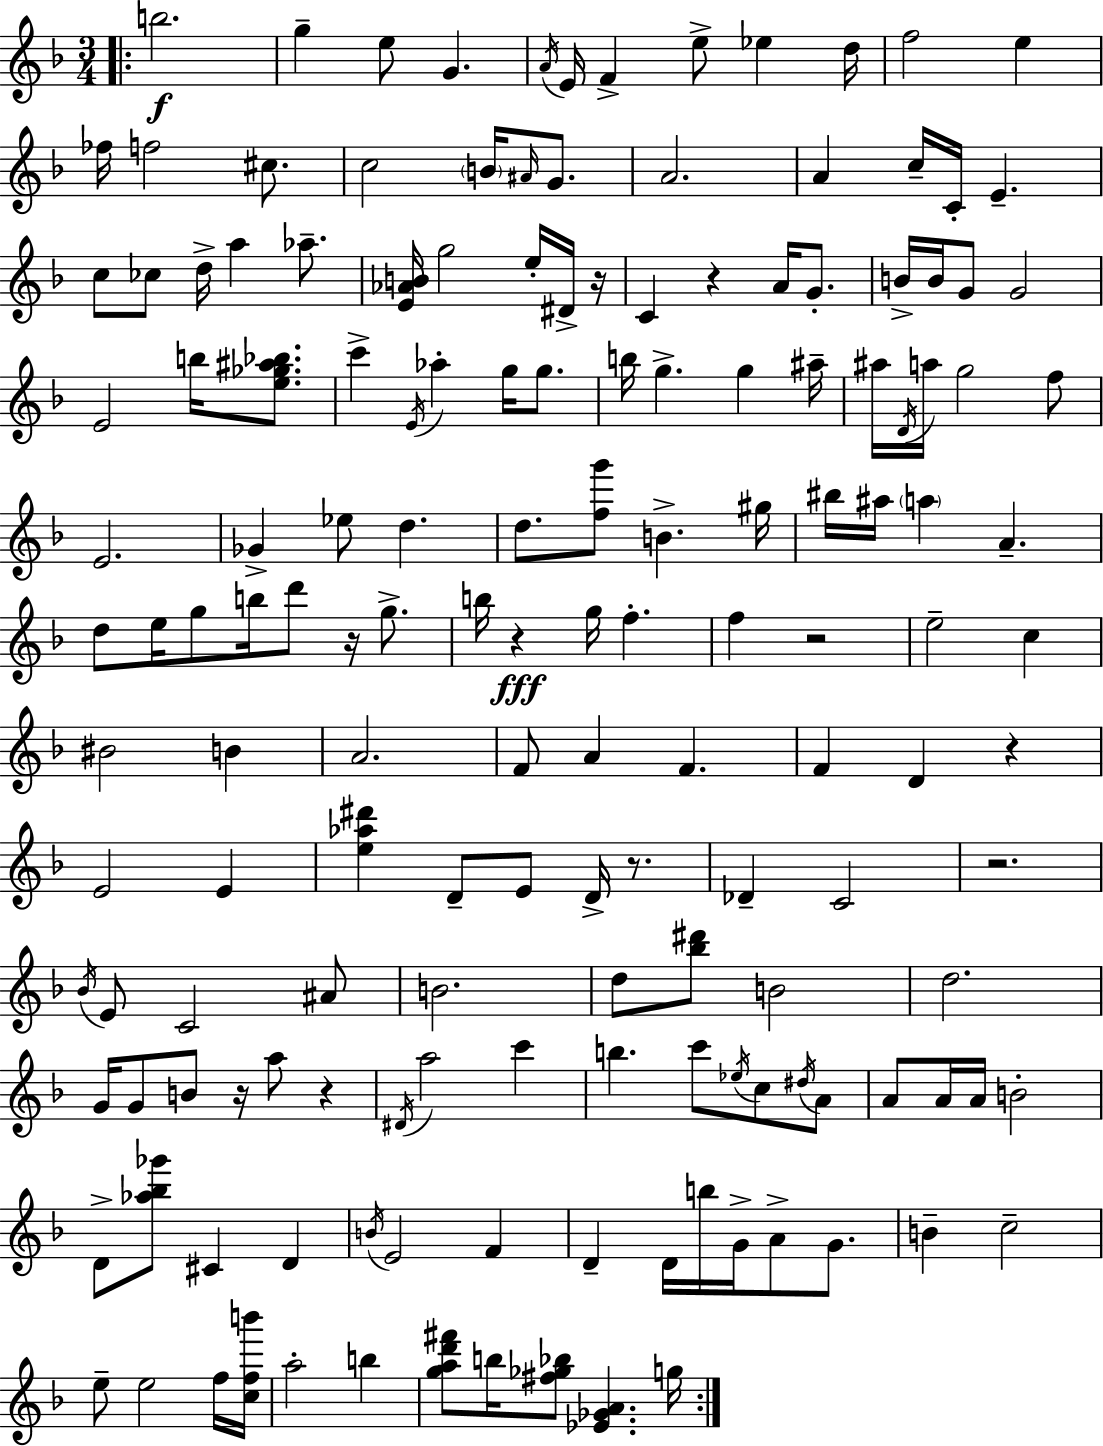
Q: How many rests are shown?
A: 10